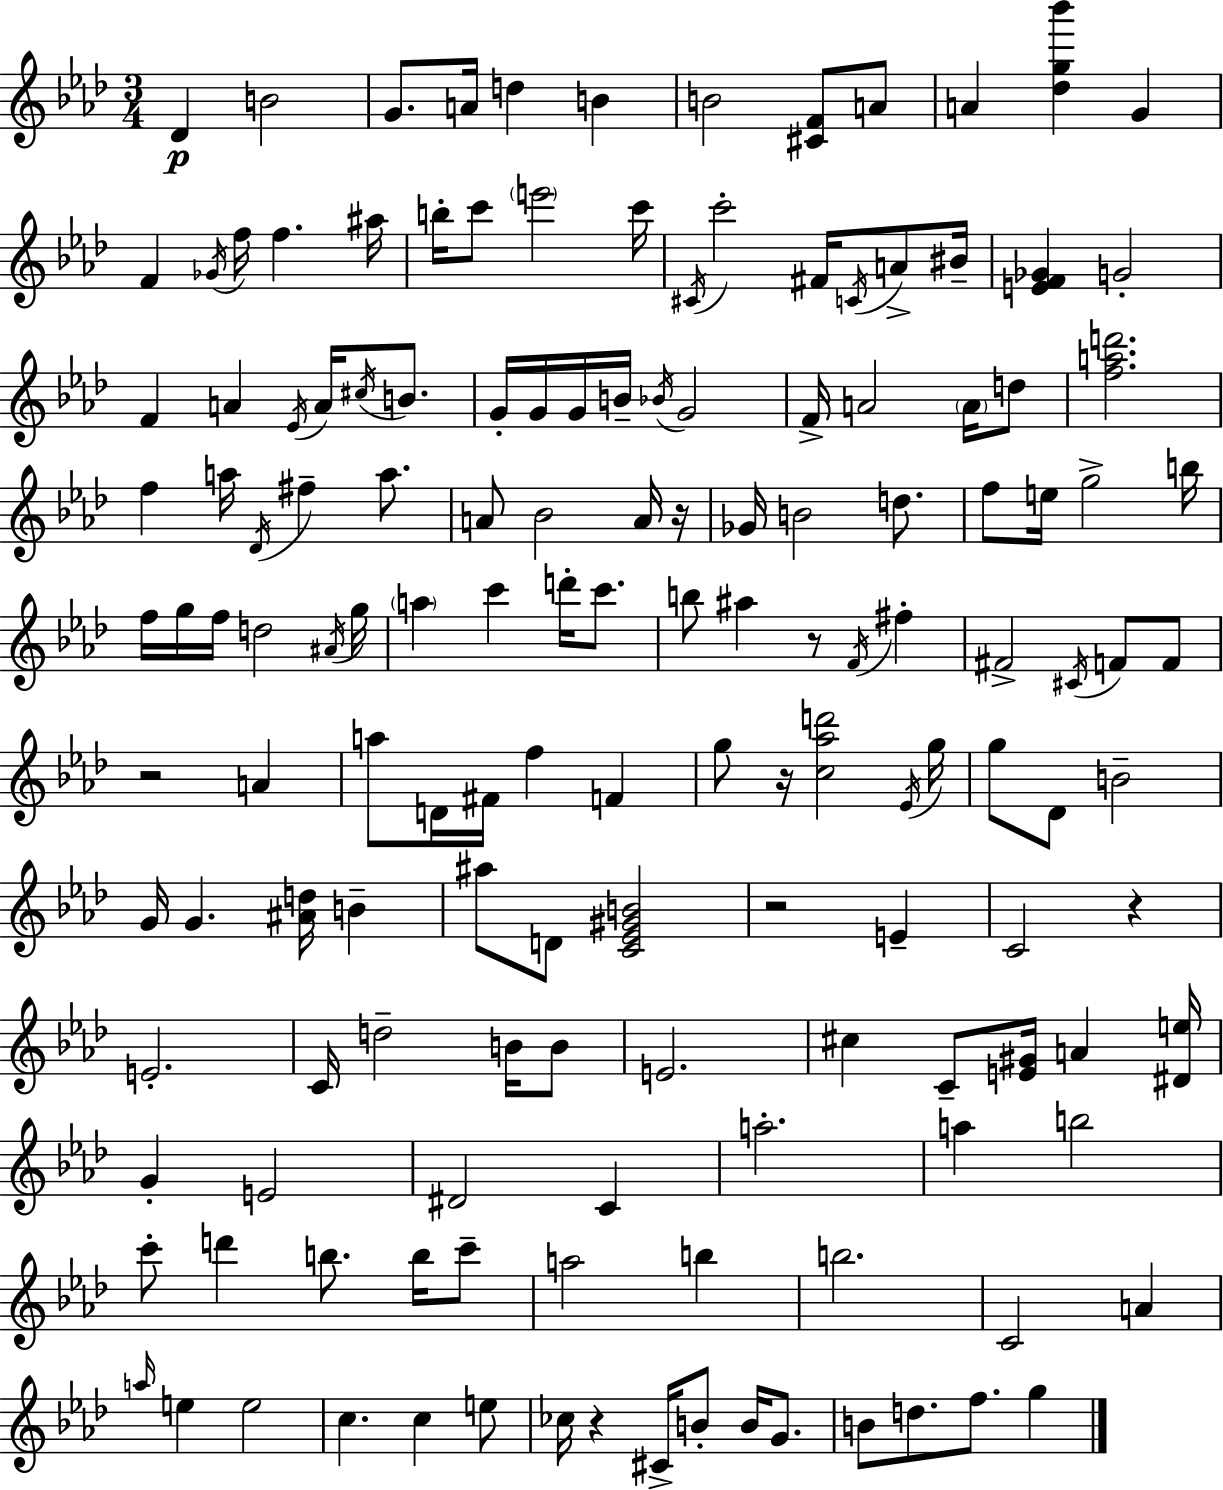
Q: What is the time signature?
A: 3/4